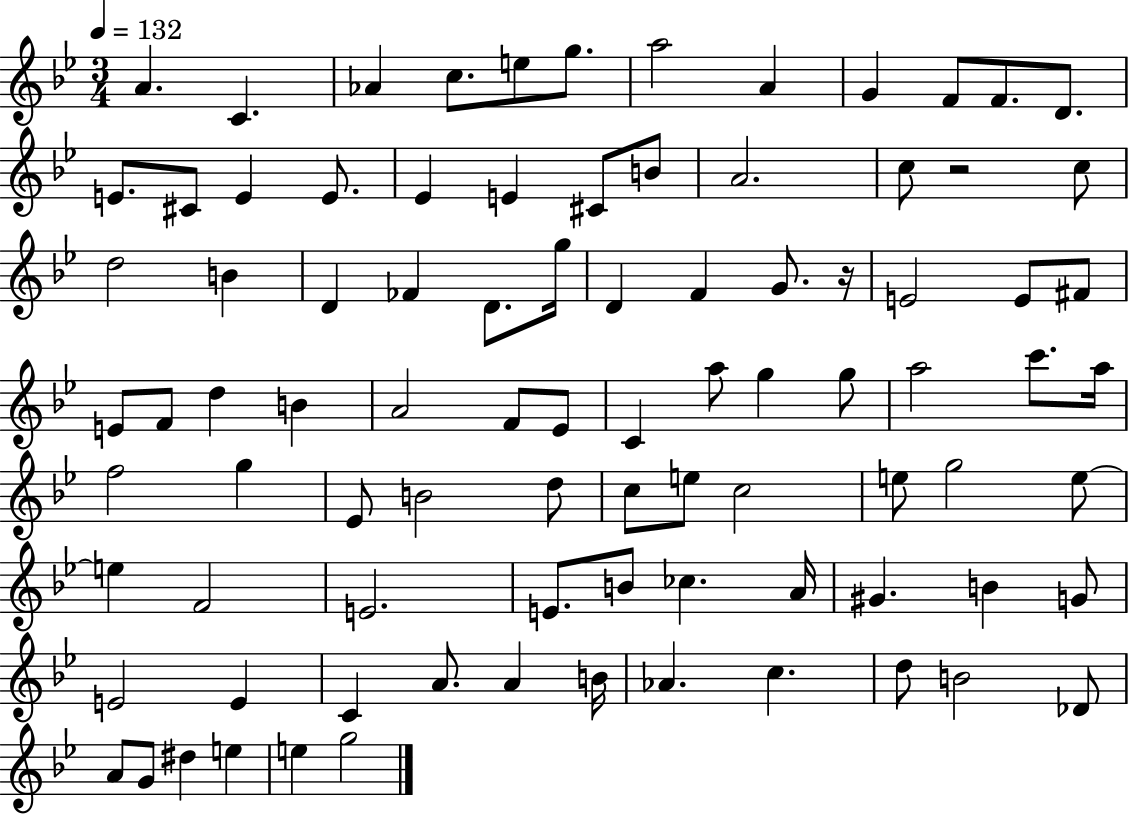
{
  \clef treble
  \numericTimeSignature
  \time 3/4
  \key bes \major
  \tempo 4 = 132
  a'4. c'4. | aes'4 c''8. e''8 g''8. | a''2 a'4 | g'4 f'8 f'8. d'8. | \break e'8. cis'8 e'4 e'8. | ees'4 e'4 cis'8 b'8 | a'2. | c''8 r2 c''8 | \break d''2 b'4 | d'4 fes'4 d'8. g''16 | d'4 f'4 g'8. r16 | e'2 e'8 fis'8 | \break e'8 f'8 d''4 b'4 | a'2 f'8 ees'8 | c'4 a''8 g''4 g''8 | a''2 c'''8. a''16 | \break f''2 g''4 | ees'8 b'2 d''8 | c''8 e''8 c''2 | e''8 g''2 e''8~ | \break e''4 f'2 | e'2. | e'8. b'8 ces''4. a'16 | gis'4. b'4 g'8 | \break e'2 e'4 | c'4 a'8. a'4 b'16 | aes'4. c''4. | d''8 b'2 des'8 | \break a'8 g'8 dis''4 e''4 | e''4 g''2 | \bar "|."
}